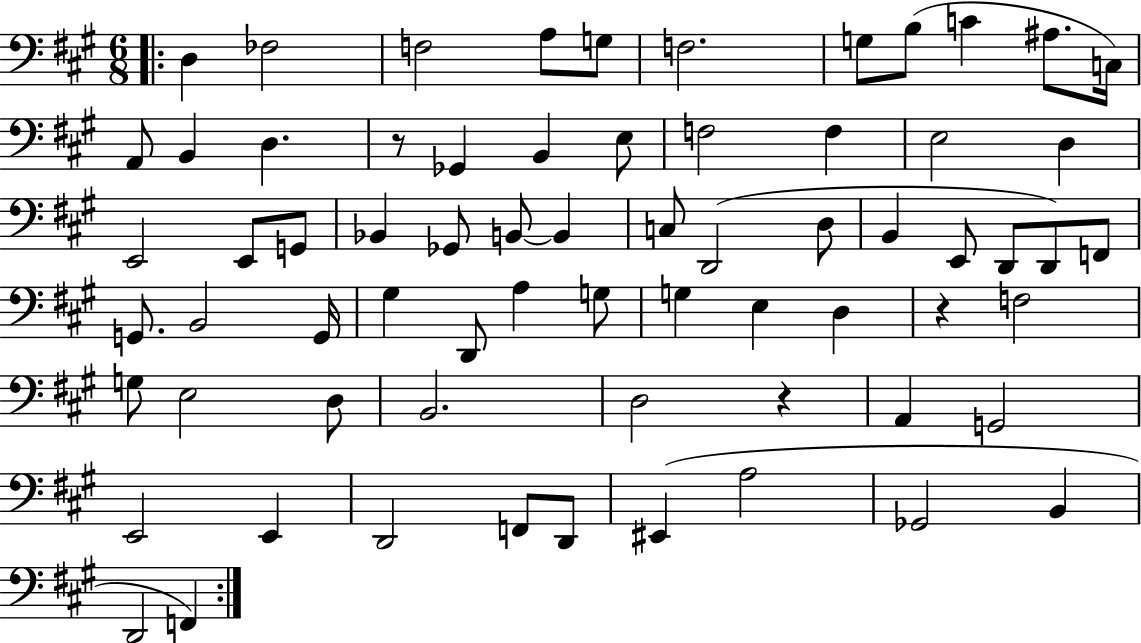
{
  \clef bass
  \numericTimeSignature
  \time 6/8
  \key a \major
  \repeat volta 2 { \bar ".|:" d4 fes2 | f2 a8 g8 | f2. | g8 b8( c'4 ais8. c16) | \break a,8 b,4 d4. | r8 ges,4 b,4 e8 | f2 f4 | e2 d4 | \break e,2 e,8 g,8 | bes,4 ges,8 b,8~ b,4 | c8 d,2( d8 | b,4 e,8 d,8 d,8) f,8 | \break g,8. b,2 g,16 | gis4 d,8 a4 g8 | g4 e4 d4 | r4 f2 | \break g8 e2 d8 | b,2. | d2 r4 | a,4 g,2 | \break e,2 e,4 | d,2 f,8 d,8 | eis,4( a2 | ges,2 b,4 | \break d,2 f,4) | }
}